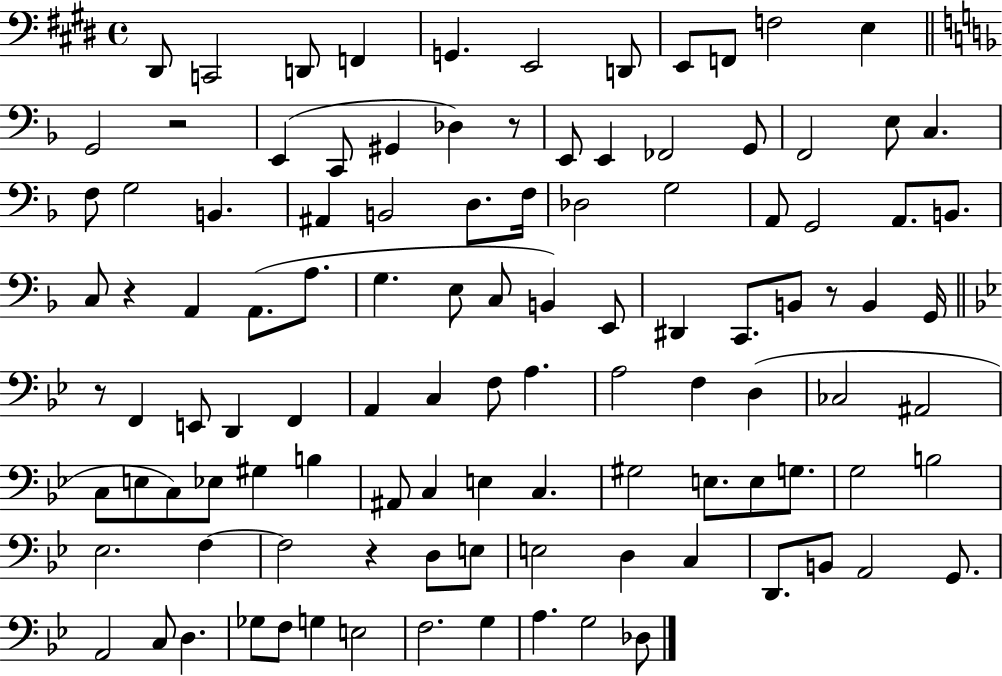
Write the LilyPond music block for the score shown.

{
  \clef bass
  \time 4/4
  \defaultTimeSignature
  \key e \major
  dis,8 c,2 d,8 f,4 | g,4. e,2 d,8 | e,8 f,8 f2 e4 | \bar "||" \break \key f \major g,2 r2 | e,4( c,8 gis,4 des4) r8 | e,8 e,4 fes,2 g,8 | f,2 e8 c4. | \break f8 g2 b,4. | ais,4 b,2 d8. f16 | des2 g2 | a,8 g,2 a,8. b,8. | \break c8 r4 a,4 a,8.( a8. | g4. e8 c8 b,4) e,8 | dis,4 c,8. b,8 r8 b,4 g,16 | \bar "||" \break \key bes \major r8 f,4 e,8 d,4 f,4 | a,4 c4 f8 a4. | a2 f4 d4( | ces2 ais,2 | \break c8 e8 c8) ees8 gis4 b4 | ais,8 c4 e4 c4. | gis2 e8. e8 g8. | g2 b2 | \break ees2. f4~ | f2 r4 d8 e8 | e2 d4 c4 | d,8. b,8 a,2 g,8. | \break a,2 c8 d4. | ges8 f8 g4 e2 | f2. g4 | a4. g2 des8 | \break \bar "|."
}